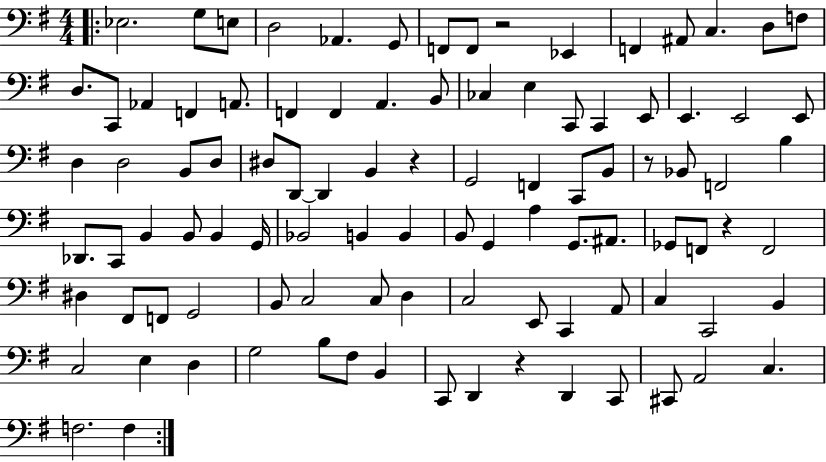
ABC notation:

X:1
T:
M:4/4
L:1/8
K:G clef=bass
|: _E,6 G, =E, | D,4 _A,,3 G,, | =F,, =F,, z4 _E,,2 | =F,,2 ^A,, C,3 D, =F, |
D,3/2 C,, _A,,2 =F,,2 =A,,3/2 | =F,,2 =F,,2 A,,3 B,, | _C,2 E,2 =C,, =C,,2 E,, | E,,3 E,,4 E,, |
D,2 D,4 B,, D, | ^D, =D,,- =D,,2 B,,2 z2 | G,,4 =F,,2 C,, B,, | z _B,, =F,,4 =B,2 |
_D,,3/2 C,, B,,2 B,, B,,2 G,,/2 | _B,,4 =B,,2 =B,,2 | B,, G,,2 A,2 G,,3/2 ^A,,3/2 | _G,, =F,, z2 =F,,4 |
^D,2 F,, =F,, G,,4 | B,, C,4 C, D,2 | C,4 E,, C,,2 A,, | C,2 C,,4 B,,2 |
C,4 E,2 D,2 | G,4 B, F, B,,2 | C,, D,,2 z2 D,,2 C,, | ^C,, A,,4 =C,3 |
=F,6 =F,2 :|